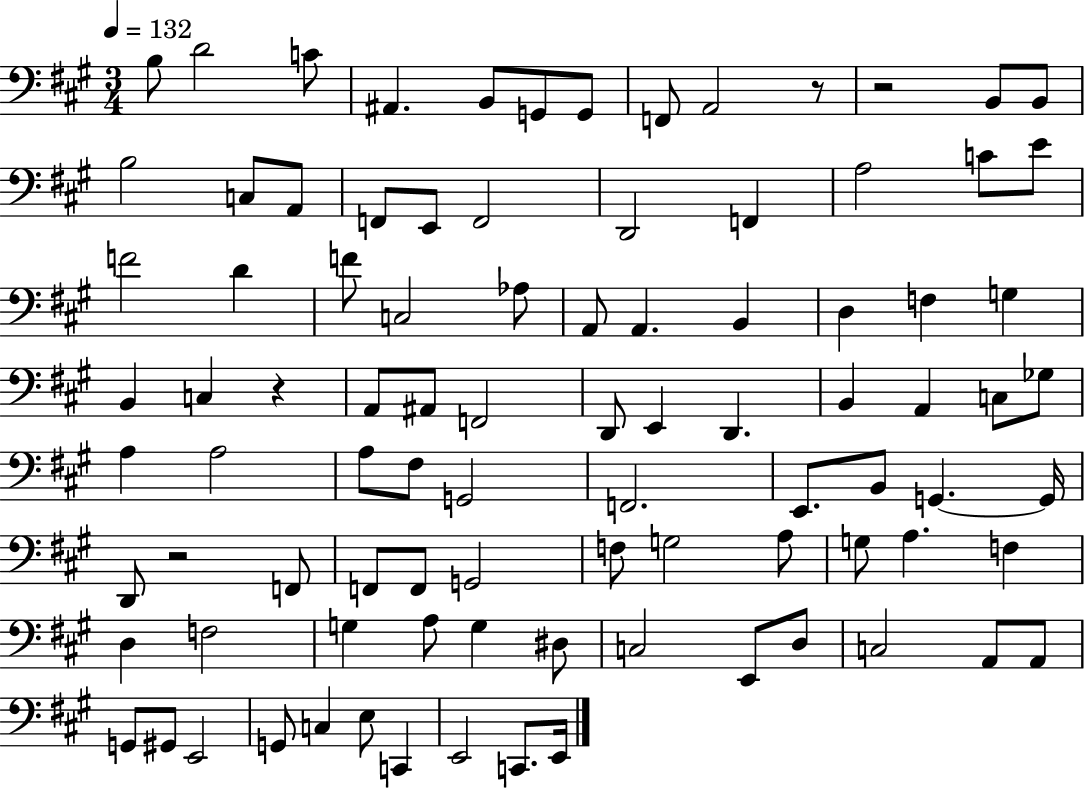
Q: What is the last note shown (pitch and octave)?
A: E2